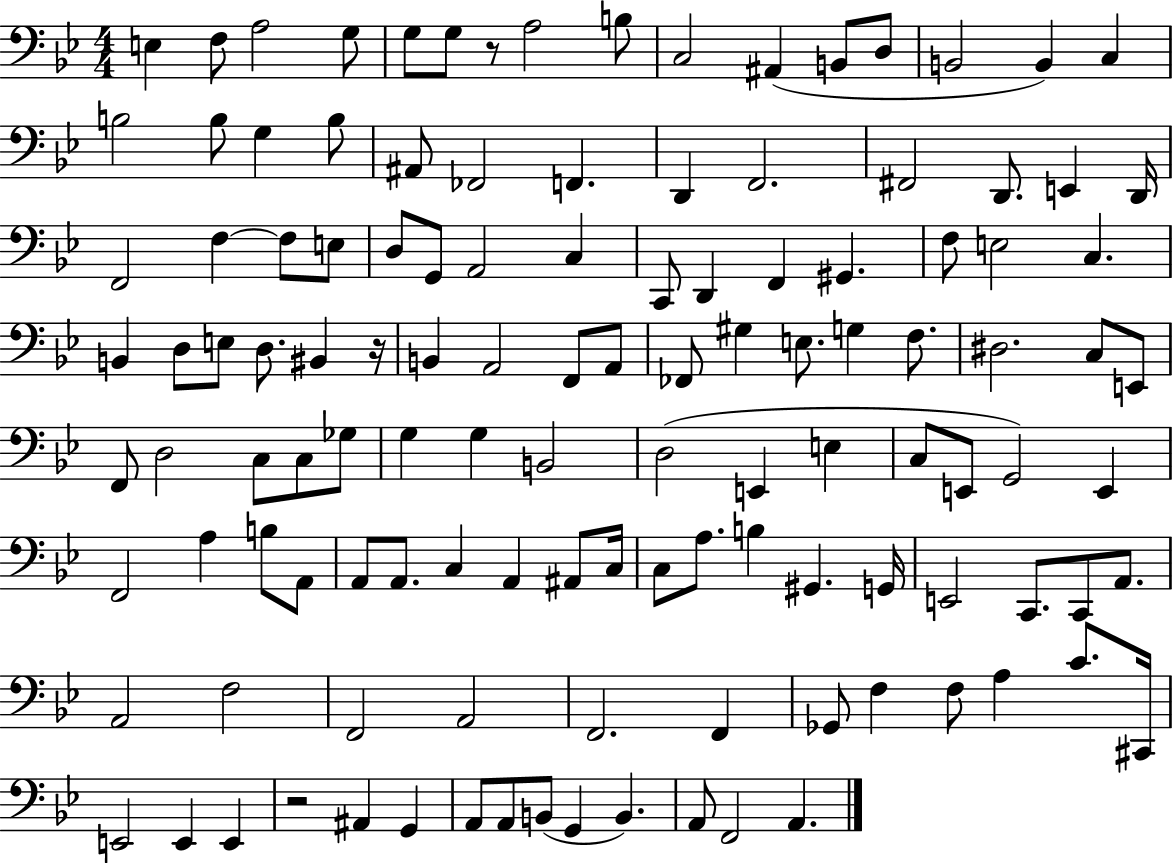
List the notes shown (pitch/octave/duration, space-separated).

E3/q F3/e A3/h G3/e G3/e G3/e R/e A3/h B3/e C3/h A#2/q B2/e D3/e B2/h B2/q C3/q B3/h B3/e G3/q B3/e A#2/e Fb2/h F2/q. D2/q F2/h. F#2/h D2/e. E2/q D2/s F2/h F3/q F3/e E3/e D3/e G2/e A2/h C3/q C2/e D2/q F2/q G#2/q. F3/e E3/h C3/q. B2/q D3/e E3/e D3/e. B#2/q R/s B2/q A2/h F2/e A2/e Fb2/e G#3/q E3/e. G3/q F3/e. D#3/h. C3/e E2/e F2/e D3/h C3/e C3/e Gb3/e G3/q G3/q B2/h D3/h E2/q E3/q C3/e E2/e G2/h E2/q F2/h A3/q B3/e A2/e A2/e A2/e. C3/q A2/q A#2/e C3/s C3/e A3/e. B3/q G#2/q. G2/s E2/h C2/e. C2/e A2/e. A2/h F3/h F2/h A2/h F2/h. F2/q Gb2/e F3/q F3/e A3/q C4/e. C#2/s E2/h E2/q E2/q R/h A#2/q G2/q A2/e A2/e B2/e G2/q B2/q. A2/e F2/h A2/q.